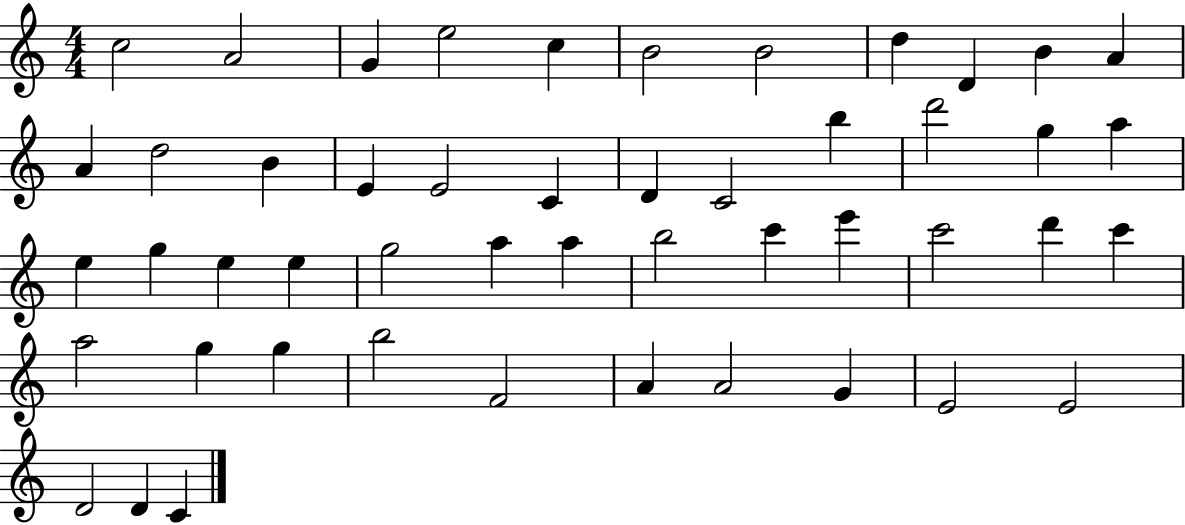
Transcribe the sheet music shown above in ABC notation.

X:1
T:
M:4/4
L:1/8
K:C
c4 A4 | G2 e4 c2 | B4 B4 | d2 D2 B2 A2 |
A2 d4 B2 | E2 E4 C2 | D2 C4 b2 | d'4 g2 a2 |
e2 g2 e2 e2 | g4 a2 a2 | b4 c'2 e'2 | c'4 d'2 c'2 |
a4 g2 g2 | b4 F4 | A2 A4 G2 | E4 E4 |
D4 D2 C2 |]